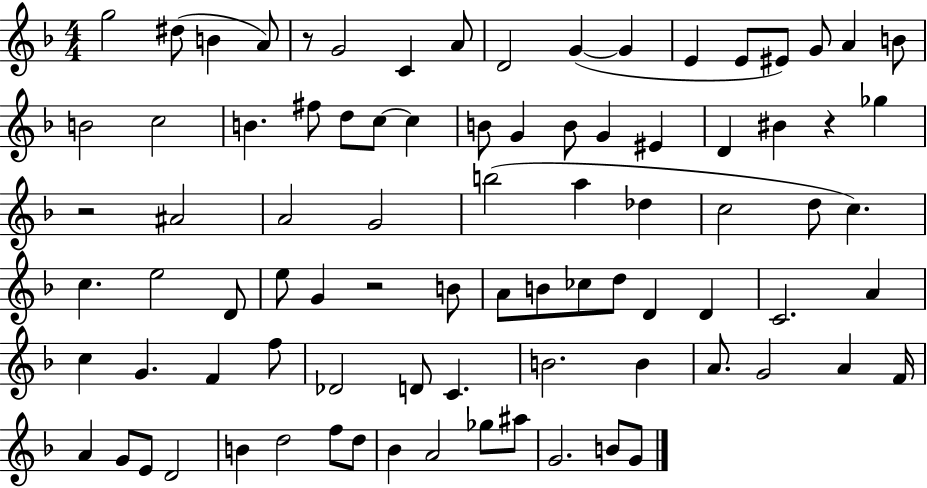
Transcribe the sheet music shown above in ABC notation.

X:1
T:
M:4/4
L:1/8
K:F
g4 (^d =B2 A) | z G4 C2 A | D4 (G2- G2 | E2 E ^E) G A2 =B |
=B4 c4 | =B3 ^f d c- c2 | =B G2 =B G2 ^E2 | D2 ^B2 z2 _g2 |
z4 ^A4 | A4 G4 | (=b4 a2 _d2 | c4 d c3) |
c3 e4 D | e G2 z4 =B | A =B _c d D2 D2 | C6 A2 |
c2 G3 F2 f | _D4 =D C3 | =B6 =B2 | A3/2 G4 A2 F/2 |
A2 G E D4 | =B2 d4 f d | B2 A4 _g ^a | G6 =B G |]